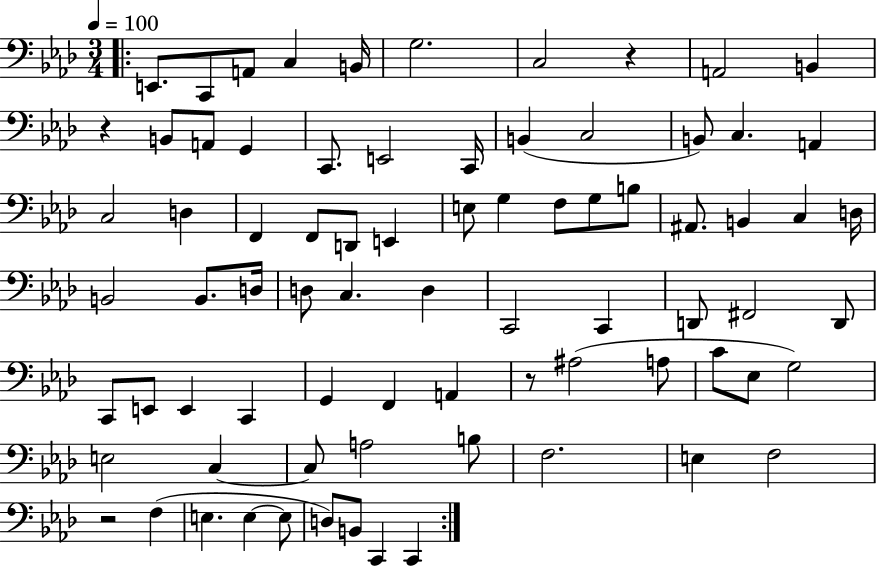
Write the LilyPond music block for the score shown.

{
  \clef bass
  \numericTimeSignature
  \time 3/4
  \key aes \major
  \tempo 4 = 100
  \repeat volta 2 { \bar ".|:" e,8. c,8 a,8 c4 b,16 | g2. | c2 r4 | a,2 b,4 | \break r4 b,8 a,8 g,4 | c,8. e,2 c,16 | b,4( c2 | b,8) c4. a,4 | \break c2 d4 | f,4 f,8 d,8 e,4 | e8 g4 f8 g8 b8 | ais,8. b,4 c4 d16 | \break b,2 b,8. d16 | d8 c4. d4 | c,2 c,4 | d,8 fis,2 d,8 | \break c,8 e,8 e,4 c,4 | g,4 f,4 a,4 | r8 ais2( a8 | c'8 ees8 g2) | \break e2 c4~ | c8 a2 b8 | f2. | e4 f2 | \break r2 f4( | e4. e4~ e8 | d8) b,8 c,4 c,4 | }
}